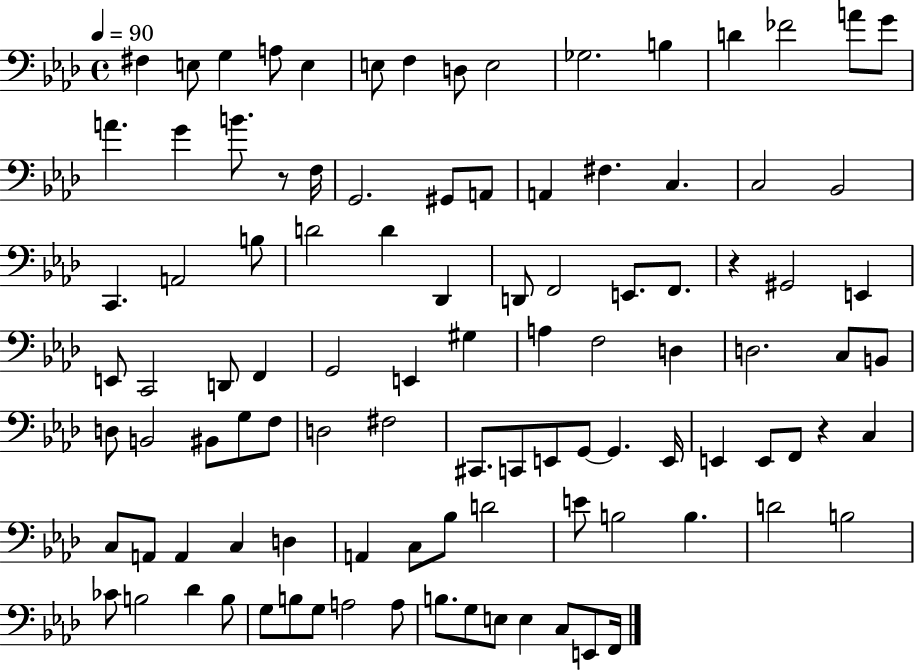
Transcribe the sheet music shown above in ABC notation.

X:1
T:
M:C
L:1/8
Q:1/4=90
K:Ab clef=bass
^F,2 =E, G,2 =A, =E,2 | =E, F,2 =D, =E,4 | _G,6 =B,2 | =D2 _F4 =A G |
=A3 G2 =B3/2 z F,/2 | G,,6 ^G,, =A,, | =A,,2 ^F,3 C,3 | C,4 B,,4 |
C,,3 =A,,4 =B, | =D4 =D2 _D,,2 | =D,, F,,4 =E,,3/2 F,,3/2 | z2 ^G,,4 =E,,2 |
=E,, C,,4 =D,, F,,2 | G,,4 =E,,2 ^G,2 | =A,2 F,4 =D,2 | =D,6 C, =B,, |
=D, =B,,4 ^B,, G, F, | =D,4 ^F,4 | ^C,,3/2 =C,, =E,, G,,- G,,3 =E,,/2 | =E,,2 =E,, F,, z2 C,2 |
C, =A,, =A,,2 C,2 =D,2 | =A,,2 C, B, =D4 | =E =B,4 =B,3 | =D4 =B,4 |
_C =B,4 D2 =B, | G, =B, G, =A,4 =A, | =B,3/2 G, =E, =E,2 C, =E,, F,,/2 |]